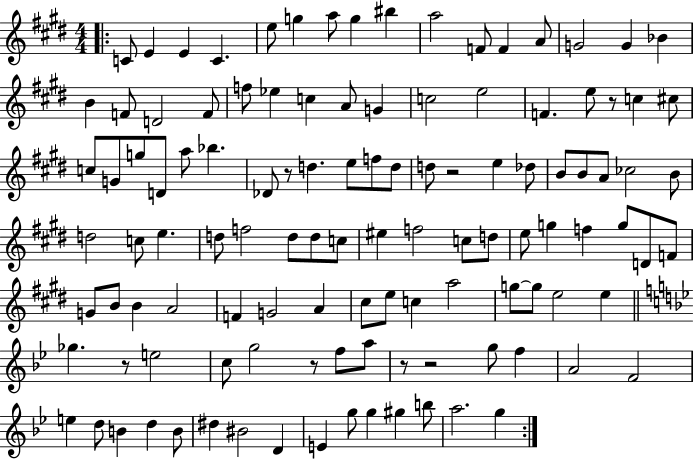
C4/e E4/q E4/q C4/q. E5/e G5/q A5/e G5/q B#5/q A5/h F4/e F4/q A4/e G4/h G4/q Bb4/q B4/q F4/e D4/h F4/e F5/e Eb5/q C5/q A4/e G4/q C5/h E5/h F4/q. E5/e R/e C5/q C#5/e C5/e G4/e G5/e D4/e A5/e Bb5/q. Db4/e R/e D5/q. E5/e F5/e D5/e D5/e R/h E5/q Db5/e B4/e B4/e A4/e Cb5/h B4/e D5/h C5/e E5/q. D5/e F5/h D5/e D5/e C5/e E#5/q F5/h C5/e D5/e E5/e G5/q F5/q G5/e D4/e F4/e G4/e B4/e B4/q A4/h F4/q G4/h A4/q C#5/e E5/e C5/q A5/h G5/e G5/e E5/h E5/q Gb5/q. R/e E5/h C5/e G5/h R/e F5/e A5/e R/e R/h G5/e F5/q A4/h F4/h E5/q D5/e B4/q D5/q B4/e D#5/q B#4/h D4/q E4/q G5/e G5/q G#5/q B5/e A5/h. G5/q